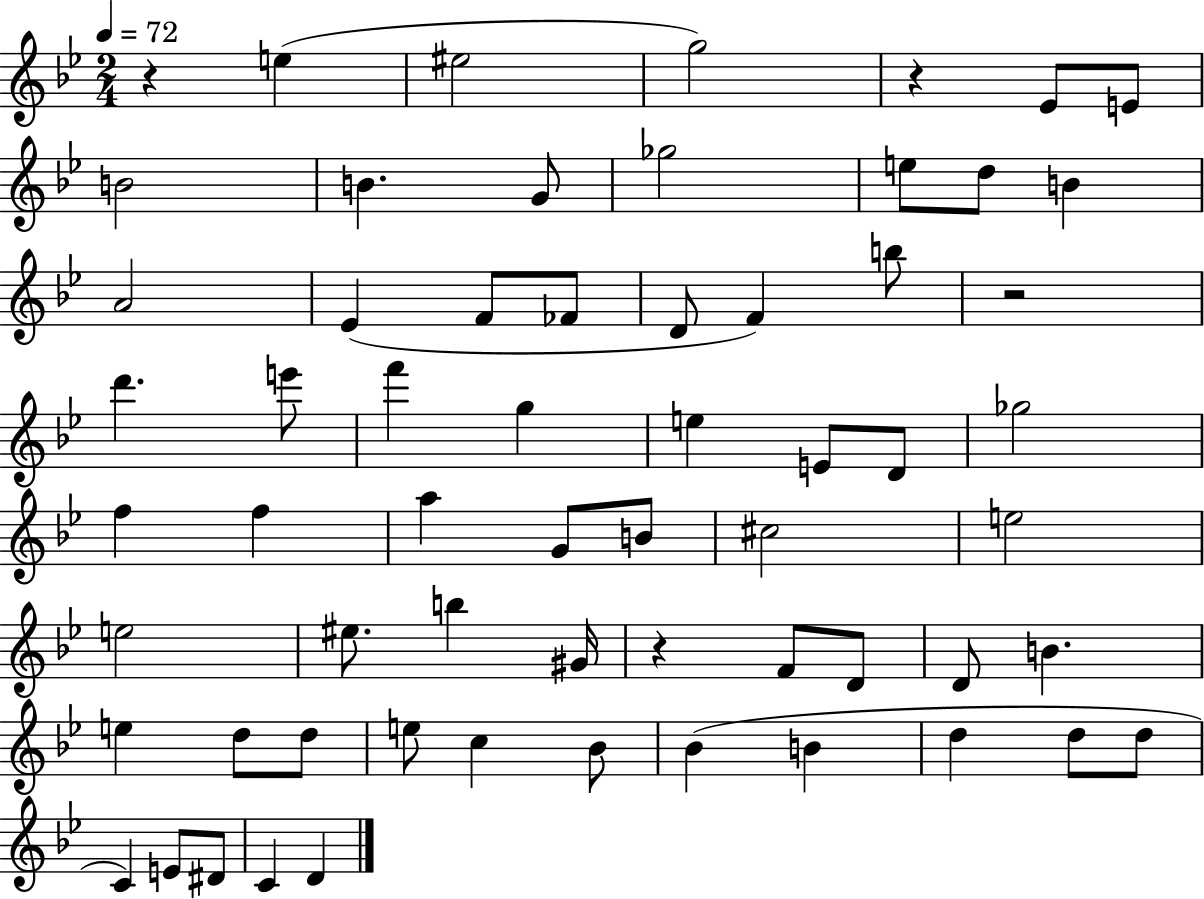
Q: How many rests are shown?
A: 4